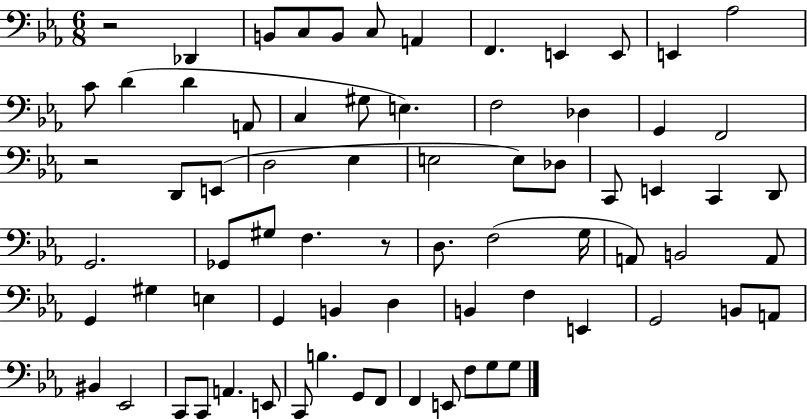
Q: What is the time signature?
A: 6/8